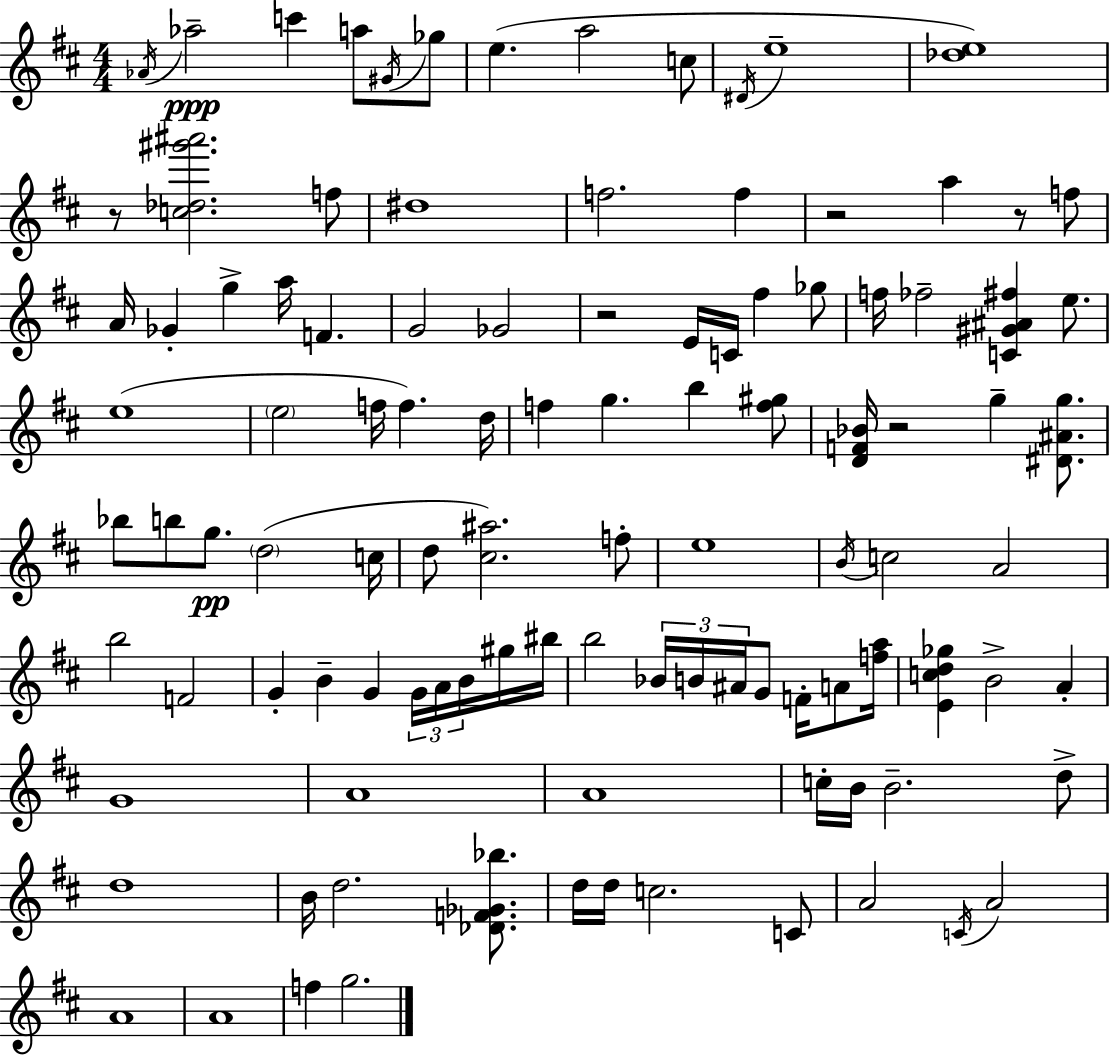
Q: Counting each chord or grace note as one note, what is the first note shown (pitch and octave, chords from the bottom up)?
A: Ab4